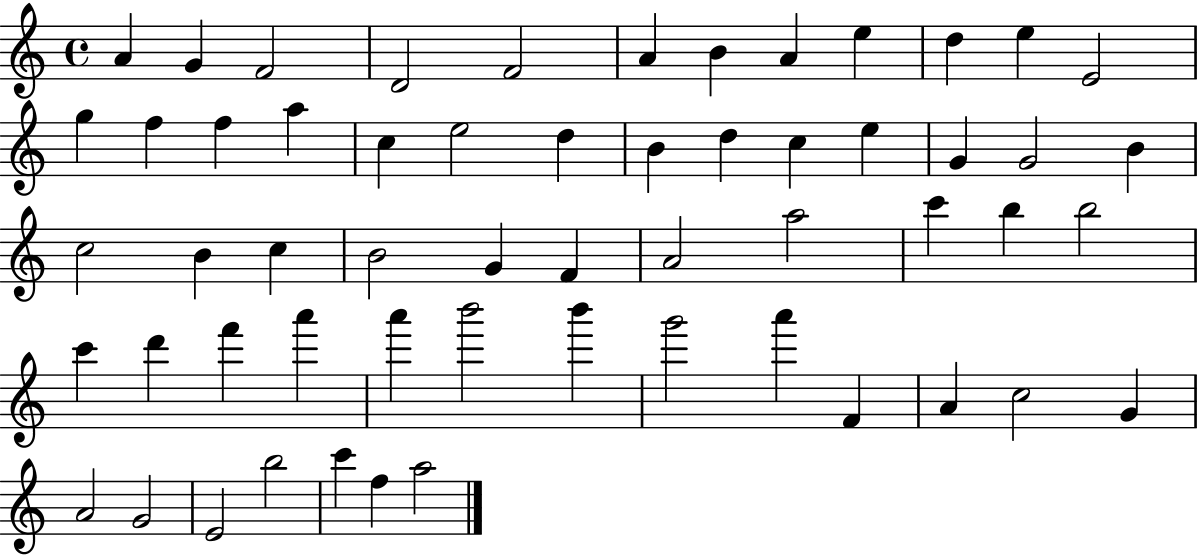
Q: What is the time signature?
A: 4/4